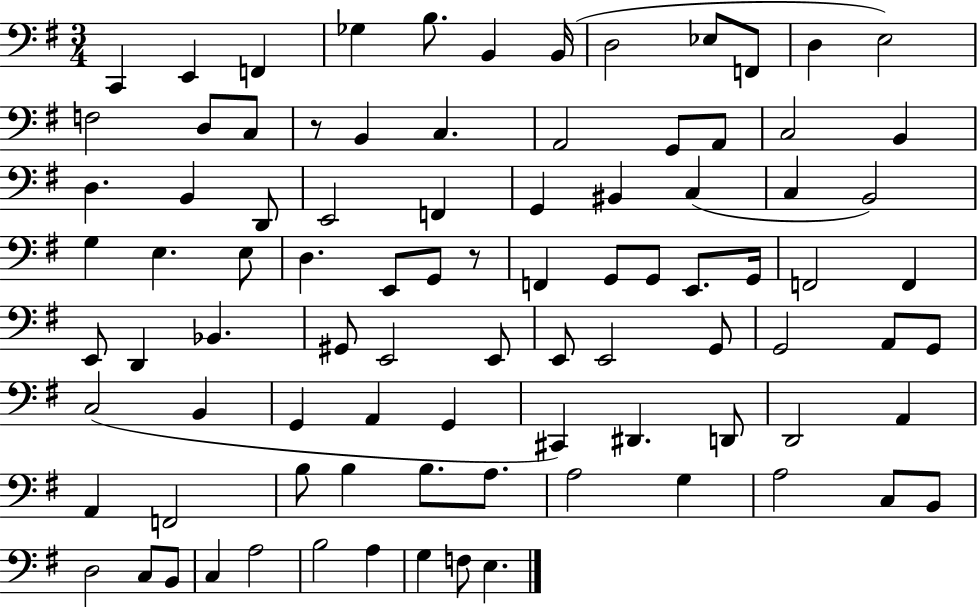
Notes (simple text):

C2/q E2/q F2/q Gb3/q B3/e. B2/q B2/s D3/h Eb3/e F2/e D3/q E3/h F3/h D3/e C3/e R/e B2/q C3/q. A2/h G2/e A2/e C3/h B2/q D3/q. B2/q D2/e E2/h F2/q G2/q B#2/q C3/q C3/q B2/h G3/q E3/q. E3/e D3/q. E2/e G2/e R/e F2/q G2/e G2/e E2/e. G2/s F2/h F2/q E2/e D2/q Bb2/q. G#2/e E2/h E2/e E2/e E2/h G2/e G2/h A2/e G2/e C3/h B2/q G2/q A2/q G2/q C#2/q D#2/q. D2/e D2/h A2/q A2/q F2/h B3/e B3/q B3/e. A3/e. A3/h G3/q A3/h C3/e B2/e D3/h C3/e B2/e C3/q A3/h B3/h A3/q G3/q F3/e E3/q.